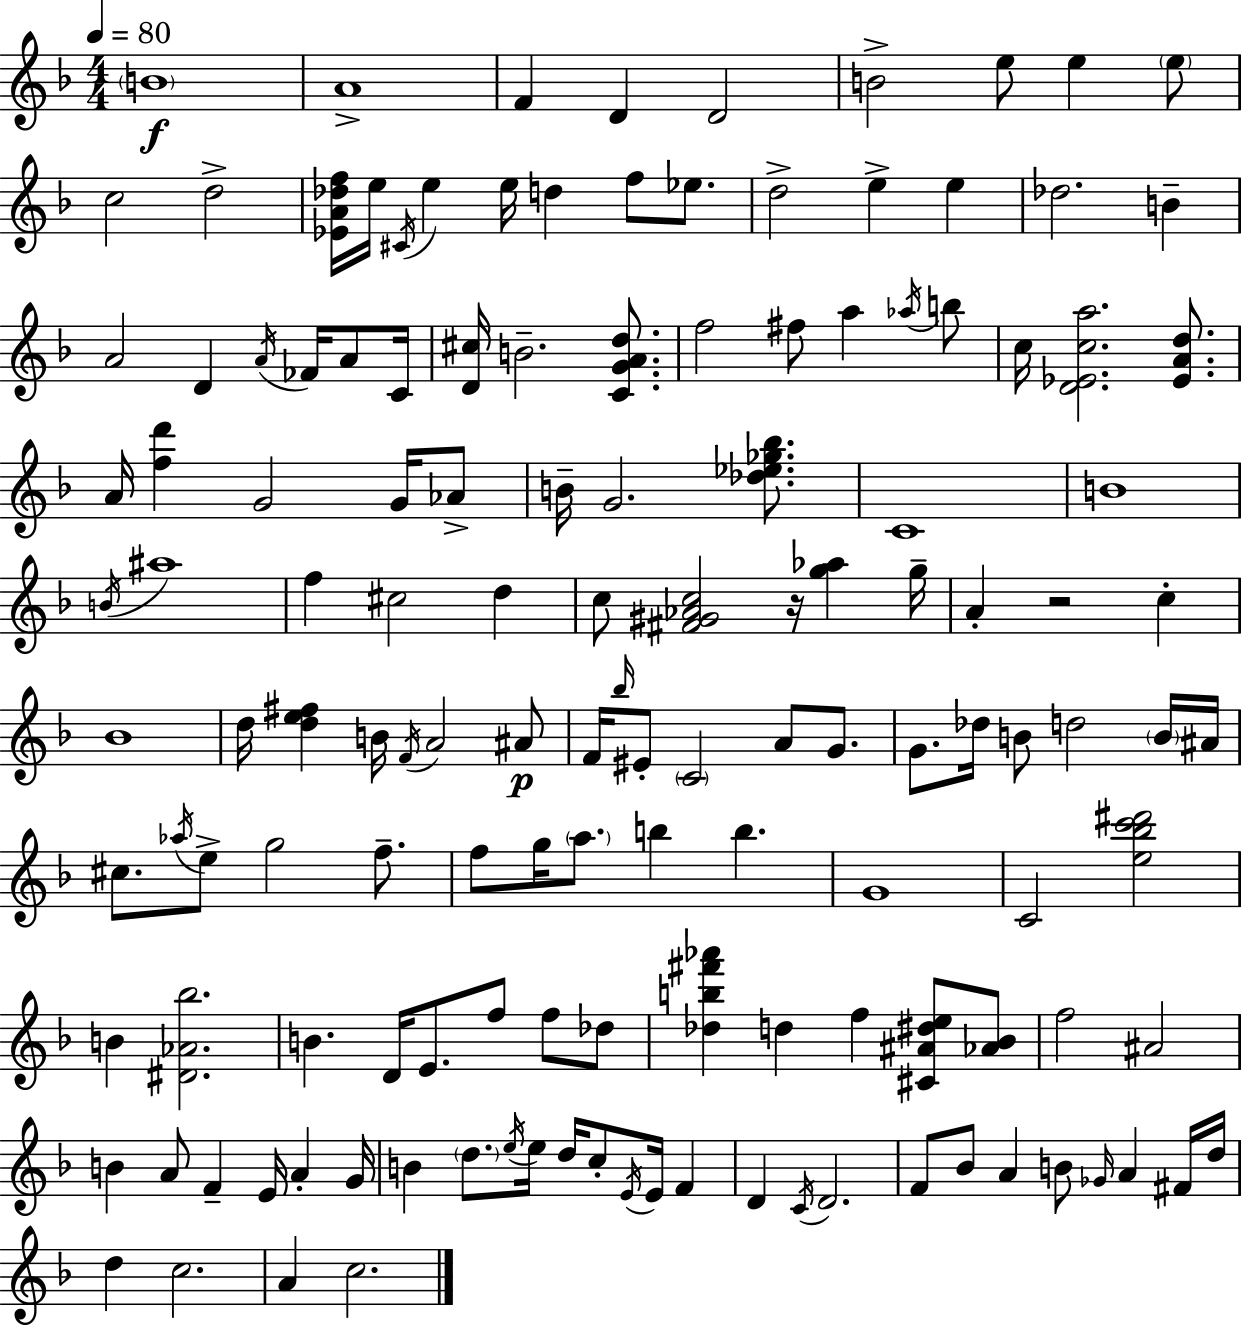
X:1
T:
M:4/4
L:1/8
Q:1/4=80
K:Dm
!f!=B8 | !accent!A8 | F2 D2 D4 | !accent!=B4 e e2 e |
c4 !accent!d4 | [_EA_df]/2 =e/2 {/^C/2} =e2 =e/2 =d2 f _e3/2 | !accent!d4 !accent!e2 e2 | _d6 !tenuto!=B2 |
A4 D2 {/A/2} _F/2 A C/2 | [D^c]/2 !tenuto!=B6 [=CGAd]3/2 | f4 ^f a2 {/_a/2} =b | c/2 [D_Eca]6 [_EAd]3/2 |
A/2 [fd']2 G4 G/2 !accent!_A | !tenuto!=B/2 G6 [_d_e_g_b]3/2 | C8 | =B8 |
{/=B/2} ^a8 | f2 ^c4 d2 | c [^F^G_Ac]4 z/2 [=g_a]2 !tenuto!=g/2 | .A2 z4 .c2 |
B8 | d/2 [de^f]2 =B/2 {/=F/2} A4 !p!^A | F/2 {b/2} .^E C4 A G3/2 | G3/2 _d/2 =B =d4 =B/2 ^A/2 |
^c3/2 {/_a/2} !accent!e g4 !tenuto!f3/2 | f g/2 a3/2 =b2 =b3 | G8 | C4 [ebc'^d']4 |
=B2 [^D_A_b]6 | =B3 D/2 E3/2 f f _d | [_d=b^f'_a']2 =d2 =f2 [^C^A^de] [_A_B] | f4 ^A4 |
=B2 A !tenuto!F2 E/2 .A2 G/2 | =B2 d3/2 {/e/2} e/2 d/2 .c {/E/2} E/2 F2 | D2 {/C/2} D6 | F B A2 =B {_G/2} A2 ^F/2 d/2 |
d2 c6 | A2 c6 |]